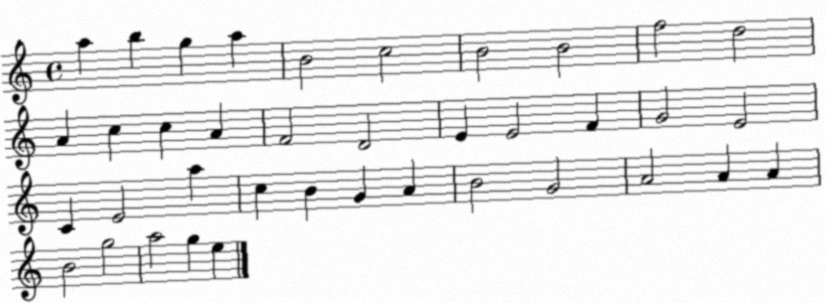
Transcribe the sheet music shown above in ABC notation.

X:1
T:
M:C
L:1/8
K:C
a2 b2 g2 a2 | B4 c4 | B4 B4 | f4 d4 |
A2 c2 c2 A2 | F4 D4 | E2 E4 F2 | G4 E4 |
C2 E4 a2 | c2 B2 G2 A2 | B4 G4 | A4 A2 A2 |
B4 g4 | a4 g2 e2 |]